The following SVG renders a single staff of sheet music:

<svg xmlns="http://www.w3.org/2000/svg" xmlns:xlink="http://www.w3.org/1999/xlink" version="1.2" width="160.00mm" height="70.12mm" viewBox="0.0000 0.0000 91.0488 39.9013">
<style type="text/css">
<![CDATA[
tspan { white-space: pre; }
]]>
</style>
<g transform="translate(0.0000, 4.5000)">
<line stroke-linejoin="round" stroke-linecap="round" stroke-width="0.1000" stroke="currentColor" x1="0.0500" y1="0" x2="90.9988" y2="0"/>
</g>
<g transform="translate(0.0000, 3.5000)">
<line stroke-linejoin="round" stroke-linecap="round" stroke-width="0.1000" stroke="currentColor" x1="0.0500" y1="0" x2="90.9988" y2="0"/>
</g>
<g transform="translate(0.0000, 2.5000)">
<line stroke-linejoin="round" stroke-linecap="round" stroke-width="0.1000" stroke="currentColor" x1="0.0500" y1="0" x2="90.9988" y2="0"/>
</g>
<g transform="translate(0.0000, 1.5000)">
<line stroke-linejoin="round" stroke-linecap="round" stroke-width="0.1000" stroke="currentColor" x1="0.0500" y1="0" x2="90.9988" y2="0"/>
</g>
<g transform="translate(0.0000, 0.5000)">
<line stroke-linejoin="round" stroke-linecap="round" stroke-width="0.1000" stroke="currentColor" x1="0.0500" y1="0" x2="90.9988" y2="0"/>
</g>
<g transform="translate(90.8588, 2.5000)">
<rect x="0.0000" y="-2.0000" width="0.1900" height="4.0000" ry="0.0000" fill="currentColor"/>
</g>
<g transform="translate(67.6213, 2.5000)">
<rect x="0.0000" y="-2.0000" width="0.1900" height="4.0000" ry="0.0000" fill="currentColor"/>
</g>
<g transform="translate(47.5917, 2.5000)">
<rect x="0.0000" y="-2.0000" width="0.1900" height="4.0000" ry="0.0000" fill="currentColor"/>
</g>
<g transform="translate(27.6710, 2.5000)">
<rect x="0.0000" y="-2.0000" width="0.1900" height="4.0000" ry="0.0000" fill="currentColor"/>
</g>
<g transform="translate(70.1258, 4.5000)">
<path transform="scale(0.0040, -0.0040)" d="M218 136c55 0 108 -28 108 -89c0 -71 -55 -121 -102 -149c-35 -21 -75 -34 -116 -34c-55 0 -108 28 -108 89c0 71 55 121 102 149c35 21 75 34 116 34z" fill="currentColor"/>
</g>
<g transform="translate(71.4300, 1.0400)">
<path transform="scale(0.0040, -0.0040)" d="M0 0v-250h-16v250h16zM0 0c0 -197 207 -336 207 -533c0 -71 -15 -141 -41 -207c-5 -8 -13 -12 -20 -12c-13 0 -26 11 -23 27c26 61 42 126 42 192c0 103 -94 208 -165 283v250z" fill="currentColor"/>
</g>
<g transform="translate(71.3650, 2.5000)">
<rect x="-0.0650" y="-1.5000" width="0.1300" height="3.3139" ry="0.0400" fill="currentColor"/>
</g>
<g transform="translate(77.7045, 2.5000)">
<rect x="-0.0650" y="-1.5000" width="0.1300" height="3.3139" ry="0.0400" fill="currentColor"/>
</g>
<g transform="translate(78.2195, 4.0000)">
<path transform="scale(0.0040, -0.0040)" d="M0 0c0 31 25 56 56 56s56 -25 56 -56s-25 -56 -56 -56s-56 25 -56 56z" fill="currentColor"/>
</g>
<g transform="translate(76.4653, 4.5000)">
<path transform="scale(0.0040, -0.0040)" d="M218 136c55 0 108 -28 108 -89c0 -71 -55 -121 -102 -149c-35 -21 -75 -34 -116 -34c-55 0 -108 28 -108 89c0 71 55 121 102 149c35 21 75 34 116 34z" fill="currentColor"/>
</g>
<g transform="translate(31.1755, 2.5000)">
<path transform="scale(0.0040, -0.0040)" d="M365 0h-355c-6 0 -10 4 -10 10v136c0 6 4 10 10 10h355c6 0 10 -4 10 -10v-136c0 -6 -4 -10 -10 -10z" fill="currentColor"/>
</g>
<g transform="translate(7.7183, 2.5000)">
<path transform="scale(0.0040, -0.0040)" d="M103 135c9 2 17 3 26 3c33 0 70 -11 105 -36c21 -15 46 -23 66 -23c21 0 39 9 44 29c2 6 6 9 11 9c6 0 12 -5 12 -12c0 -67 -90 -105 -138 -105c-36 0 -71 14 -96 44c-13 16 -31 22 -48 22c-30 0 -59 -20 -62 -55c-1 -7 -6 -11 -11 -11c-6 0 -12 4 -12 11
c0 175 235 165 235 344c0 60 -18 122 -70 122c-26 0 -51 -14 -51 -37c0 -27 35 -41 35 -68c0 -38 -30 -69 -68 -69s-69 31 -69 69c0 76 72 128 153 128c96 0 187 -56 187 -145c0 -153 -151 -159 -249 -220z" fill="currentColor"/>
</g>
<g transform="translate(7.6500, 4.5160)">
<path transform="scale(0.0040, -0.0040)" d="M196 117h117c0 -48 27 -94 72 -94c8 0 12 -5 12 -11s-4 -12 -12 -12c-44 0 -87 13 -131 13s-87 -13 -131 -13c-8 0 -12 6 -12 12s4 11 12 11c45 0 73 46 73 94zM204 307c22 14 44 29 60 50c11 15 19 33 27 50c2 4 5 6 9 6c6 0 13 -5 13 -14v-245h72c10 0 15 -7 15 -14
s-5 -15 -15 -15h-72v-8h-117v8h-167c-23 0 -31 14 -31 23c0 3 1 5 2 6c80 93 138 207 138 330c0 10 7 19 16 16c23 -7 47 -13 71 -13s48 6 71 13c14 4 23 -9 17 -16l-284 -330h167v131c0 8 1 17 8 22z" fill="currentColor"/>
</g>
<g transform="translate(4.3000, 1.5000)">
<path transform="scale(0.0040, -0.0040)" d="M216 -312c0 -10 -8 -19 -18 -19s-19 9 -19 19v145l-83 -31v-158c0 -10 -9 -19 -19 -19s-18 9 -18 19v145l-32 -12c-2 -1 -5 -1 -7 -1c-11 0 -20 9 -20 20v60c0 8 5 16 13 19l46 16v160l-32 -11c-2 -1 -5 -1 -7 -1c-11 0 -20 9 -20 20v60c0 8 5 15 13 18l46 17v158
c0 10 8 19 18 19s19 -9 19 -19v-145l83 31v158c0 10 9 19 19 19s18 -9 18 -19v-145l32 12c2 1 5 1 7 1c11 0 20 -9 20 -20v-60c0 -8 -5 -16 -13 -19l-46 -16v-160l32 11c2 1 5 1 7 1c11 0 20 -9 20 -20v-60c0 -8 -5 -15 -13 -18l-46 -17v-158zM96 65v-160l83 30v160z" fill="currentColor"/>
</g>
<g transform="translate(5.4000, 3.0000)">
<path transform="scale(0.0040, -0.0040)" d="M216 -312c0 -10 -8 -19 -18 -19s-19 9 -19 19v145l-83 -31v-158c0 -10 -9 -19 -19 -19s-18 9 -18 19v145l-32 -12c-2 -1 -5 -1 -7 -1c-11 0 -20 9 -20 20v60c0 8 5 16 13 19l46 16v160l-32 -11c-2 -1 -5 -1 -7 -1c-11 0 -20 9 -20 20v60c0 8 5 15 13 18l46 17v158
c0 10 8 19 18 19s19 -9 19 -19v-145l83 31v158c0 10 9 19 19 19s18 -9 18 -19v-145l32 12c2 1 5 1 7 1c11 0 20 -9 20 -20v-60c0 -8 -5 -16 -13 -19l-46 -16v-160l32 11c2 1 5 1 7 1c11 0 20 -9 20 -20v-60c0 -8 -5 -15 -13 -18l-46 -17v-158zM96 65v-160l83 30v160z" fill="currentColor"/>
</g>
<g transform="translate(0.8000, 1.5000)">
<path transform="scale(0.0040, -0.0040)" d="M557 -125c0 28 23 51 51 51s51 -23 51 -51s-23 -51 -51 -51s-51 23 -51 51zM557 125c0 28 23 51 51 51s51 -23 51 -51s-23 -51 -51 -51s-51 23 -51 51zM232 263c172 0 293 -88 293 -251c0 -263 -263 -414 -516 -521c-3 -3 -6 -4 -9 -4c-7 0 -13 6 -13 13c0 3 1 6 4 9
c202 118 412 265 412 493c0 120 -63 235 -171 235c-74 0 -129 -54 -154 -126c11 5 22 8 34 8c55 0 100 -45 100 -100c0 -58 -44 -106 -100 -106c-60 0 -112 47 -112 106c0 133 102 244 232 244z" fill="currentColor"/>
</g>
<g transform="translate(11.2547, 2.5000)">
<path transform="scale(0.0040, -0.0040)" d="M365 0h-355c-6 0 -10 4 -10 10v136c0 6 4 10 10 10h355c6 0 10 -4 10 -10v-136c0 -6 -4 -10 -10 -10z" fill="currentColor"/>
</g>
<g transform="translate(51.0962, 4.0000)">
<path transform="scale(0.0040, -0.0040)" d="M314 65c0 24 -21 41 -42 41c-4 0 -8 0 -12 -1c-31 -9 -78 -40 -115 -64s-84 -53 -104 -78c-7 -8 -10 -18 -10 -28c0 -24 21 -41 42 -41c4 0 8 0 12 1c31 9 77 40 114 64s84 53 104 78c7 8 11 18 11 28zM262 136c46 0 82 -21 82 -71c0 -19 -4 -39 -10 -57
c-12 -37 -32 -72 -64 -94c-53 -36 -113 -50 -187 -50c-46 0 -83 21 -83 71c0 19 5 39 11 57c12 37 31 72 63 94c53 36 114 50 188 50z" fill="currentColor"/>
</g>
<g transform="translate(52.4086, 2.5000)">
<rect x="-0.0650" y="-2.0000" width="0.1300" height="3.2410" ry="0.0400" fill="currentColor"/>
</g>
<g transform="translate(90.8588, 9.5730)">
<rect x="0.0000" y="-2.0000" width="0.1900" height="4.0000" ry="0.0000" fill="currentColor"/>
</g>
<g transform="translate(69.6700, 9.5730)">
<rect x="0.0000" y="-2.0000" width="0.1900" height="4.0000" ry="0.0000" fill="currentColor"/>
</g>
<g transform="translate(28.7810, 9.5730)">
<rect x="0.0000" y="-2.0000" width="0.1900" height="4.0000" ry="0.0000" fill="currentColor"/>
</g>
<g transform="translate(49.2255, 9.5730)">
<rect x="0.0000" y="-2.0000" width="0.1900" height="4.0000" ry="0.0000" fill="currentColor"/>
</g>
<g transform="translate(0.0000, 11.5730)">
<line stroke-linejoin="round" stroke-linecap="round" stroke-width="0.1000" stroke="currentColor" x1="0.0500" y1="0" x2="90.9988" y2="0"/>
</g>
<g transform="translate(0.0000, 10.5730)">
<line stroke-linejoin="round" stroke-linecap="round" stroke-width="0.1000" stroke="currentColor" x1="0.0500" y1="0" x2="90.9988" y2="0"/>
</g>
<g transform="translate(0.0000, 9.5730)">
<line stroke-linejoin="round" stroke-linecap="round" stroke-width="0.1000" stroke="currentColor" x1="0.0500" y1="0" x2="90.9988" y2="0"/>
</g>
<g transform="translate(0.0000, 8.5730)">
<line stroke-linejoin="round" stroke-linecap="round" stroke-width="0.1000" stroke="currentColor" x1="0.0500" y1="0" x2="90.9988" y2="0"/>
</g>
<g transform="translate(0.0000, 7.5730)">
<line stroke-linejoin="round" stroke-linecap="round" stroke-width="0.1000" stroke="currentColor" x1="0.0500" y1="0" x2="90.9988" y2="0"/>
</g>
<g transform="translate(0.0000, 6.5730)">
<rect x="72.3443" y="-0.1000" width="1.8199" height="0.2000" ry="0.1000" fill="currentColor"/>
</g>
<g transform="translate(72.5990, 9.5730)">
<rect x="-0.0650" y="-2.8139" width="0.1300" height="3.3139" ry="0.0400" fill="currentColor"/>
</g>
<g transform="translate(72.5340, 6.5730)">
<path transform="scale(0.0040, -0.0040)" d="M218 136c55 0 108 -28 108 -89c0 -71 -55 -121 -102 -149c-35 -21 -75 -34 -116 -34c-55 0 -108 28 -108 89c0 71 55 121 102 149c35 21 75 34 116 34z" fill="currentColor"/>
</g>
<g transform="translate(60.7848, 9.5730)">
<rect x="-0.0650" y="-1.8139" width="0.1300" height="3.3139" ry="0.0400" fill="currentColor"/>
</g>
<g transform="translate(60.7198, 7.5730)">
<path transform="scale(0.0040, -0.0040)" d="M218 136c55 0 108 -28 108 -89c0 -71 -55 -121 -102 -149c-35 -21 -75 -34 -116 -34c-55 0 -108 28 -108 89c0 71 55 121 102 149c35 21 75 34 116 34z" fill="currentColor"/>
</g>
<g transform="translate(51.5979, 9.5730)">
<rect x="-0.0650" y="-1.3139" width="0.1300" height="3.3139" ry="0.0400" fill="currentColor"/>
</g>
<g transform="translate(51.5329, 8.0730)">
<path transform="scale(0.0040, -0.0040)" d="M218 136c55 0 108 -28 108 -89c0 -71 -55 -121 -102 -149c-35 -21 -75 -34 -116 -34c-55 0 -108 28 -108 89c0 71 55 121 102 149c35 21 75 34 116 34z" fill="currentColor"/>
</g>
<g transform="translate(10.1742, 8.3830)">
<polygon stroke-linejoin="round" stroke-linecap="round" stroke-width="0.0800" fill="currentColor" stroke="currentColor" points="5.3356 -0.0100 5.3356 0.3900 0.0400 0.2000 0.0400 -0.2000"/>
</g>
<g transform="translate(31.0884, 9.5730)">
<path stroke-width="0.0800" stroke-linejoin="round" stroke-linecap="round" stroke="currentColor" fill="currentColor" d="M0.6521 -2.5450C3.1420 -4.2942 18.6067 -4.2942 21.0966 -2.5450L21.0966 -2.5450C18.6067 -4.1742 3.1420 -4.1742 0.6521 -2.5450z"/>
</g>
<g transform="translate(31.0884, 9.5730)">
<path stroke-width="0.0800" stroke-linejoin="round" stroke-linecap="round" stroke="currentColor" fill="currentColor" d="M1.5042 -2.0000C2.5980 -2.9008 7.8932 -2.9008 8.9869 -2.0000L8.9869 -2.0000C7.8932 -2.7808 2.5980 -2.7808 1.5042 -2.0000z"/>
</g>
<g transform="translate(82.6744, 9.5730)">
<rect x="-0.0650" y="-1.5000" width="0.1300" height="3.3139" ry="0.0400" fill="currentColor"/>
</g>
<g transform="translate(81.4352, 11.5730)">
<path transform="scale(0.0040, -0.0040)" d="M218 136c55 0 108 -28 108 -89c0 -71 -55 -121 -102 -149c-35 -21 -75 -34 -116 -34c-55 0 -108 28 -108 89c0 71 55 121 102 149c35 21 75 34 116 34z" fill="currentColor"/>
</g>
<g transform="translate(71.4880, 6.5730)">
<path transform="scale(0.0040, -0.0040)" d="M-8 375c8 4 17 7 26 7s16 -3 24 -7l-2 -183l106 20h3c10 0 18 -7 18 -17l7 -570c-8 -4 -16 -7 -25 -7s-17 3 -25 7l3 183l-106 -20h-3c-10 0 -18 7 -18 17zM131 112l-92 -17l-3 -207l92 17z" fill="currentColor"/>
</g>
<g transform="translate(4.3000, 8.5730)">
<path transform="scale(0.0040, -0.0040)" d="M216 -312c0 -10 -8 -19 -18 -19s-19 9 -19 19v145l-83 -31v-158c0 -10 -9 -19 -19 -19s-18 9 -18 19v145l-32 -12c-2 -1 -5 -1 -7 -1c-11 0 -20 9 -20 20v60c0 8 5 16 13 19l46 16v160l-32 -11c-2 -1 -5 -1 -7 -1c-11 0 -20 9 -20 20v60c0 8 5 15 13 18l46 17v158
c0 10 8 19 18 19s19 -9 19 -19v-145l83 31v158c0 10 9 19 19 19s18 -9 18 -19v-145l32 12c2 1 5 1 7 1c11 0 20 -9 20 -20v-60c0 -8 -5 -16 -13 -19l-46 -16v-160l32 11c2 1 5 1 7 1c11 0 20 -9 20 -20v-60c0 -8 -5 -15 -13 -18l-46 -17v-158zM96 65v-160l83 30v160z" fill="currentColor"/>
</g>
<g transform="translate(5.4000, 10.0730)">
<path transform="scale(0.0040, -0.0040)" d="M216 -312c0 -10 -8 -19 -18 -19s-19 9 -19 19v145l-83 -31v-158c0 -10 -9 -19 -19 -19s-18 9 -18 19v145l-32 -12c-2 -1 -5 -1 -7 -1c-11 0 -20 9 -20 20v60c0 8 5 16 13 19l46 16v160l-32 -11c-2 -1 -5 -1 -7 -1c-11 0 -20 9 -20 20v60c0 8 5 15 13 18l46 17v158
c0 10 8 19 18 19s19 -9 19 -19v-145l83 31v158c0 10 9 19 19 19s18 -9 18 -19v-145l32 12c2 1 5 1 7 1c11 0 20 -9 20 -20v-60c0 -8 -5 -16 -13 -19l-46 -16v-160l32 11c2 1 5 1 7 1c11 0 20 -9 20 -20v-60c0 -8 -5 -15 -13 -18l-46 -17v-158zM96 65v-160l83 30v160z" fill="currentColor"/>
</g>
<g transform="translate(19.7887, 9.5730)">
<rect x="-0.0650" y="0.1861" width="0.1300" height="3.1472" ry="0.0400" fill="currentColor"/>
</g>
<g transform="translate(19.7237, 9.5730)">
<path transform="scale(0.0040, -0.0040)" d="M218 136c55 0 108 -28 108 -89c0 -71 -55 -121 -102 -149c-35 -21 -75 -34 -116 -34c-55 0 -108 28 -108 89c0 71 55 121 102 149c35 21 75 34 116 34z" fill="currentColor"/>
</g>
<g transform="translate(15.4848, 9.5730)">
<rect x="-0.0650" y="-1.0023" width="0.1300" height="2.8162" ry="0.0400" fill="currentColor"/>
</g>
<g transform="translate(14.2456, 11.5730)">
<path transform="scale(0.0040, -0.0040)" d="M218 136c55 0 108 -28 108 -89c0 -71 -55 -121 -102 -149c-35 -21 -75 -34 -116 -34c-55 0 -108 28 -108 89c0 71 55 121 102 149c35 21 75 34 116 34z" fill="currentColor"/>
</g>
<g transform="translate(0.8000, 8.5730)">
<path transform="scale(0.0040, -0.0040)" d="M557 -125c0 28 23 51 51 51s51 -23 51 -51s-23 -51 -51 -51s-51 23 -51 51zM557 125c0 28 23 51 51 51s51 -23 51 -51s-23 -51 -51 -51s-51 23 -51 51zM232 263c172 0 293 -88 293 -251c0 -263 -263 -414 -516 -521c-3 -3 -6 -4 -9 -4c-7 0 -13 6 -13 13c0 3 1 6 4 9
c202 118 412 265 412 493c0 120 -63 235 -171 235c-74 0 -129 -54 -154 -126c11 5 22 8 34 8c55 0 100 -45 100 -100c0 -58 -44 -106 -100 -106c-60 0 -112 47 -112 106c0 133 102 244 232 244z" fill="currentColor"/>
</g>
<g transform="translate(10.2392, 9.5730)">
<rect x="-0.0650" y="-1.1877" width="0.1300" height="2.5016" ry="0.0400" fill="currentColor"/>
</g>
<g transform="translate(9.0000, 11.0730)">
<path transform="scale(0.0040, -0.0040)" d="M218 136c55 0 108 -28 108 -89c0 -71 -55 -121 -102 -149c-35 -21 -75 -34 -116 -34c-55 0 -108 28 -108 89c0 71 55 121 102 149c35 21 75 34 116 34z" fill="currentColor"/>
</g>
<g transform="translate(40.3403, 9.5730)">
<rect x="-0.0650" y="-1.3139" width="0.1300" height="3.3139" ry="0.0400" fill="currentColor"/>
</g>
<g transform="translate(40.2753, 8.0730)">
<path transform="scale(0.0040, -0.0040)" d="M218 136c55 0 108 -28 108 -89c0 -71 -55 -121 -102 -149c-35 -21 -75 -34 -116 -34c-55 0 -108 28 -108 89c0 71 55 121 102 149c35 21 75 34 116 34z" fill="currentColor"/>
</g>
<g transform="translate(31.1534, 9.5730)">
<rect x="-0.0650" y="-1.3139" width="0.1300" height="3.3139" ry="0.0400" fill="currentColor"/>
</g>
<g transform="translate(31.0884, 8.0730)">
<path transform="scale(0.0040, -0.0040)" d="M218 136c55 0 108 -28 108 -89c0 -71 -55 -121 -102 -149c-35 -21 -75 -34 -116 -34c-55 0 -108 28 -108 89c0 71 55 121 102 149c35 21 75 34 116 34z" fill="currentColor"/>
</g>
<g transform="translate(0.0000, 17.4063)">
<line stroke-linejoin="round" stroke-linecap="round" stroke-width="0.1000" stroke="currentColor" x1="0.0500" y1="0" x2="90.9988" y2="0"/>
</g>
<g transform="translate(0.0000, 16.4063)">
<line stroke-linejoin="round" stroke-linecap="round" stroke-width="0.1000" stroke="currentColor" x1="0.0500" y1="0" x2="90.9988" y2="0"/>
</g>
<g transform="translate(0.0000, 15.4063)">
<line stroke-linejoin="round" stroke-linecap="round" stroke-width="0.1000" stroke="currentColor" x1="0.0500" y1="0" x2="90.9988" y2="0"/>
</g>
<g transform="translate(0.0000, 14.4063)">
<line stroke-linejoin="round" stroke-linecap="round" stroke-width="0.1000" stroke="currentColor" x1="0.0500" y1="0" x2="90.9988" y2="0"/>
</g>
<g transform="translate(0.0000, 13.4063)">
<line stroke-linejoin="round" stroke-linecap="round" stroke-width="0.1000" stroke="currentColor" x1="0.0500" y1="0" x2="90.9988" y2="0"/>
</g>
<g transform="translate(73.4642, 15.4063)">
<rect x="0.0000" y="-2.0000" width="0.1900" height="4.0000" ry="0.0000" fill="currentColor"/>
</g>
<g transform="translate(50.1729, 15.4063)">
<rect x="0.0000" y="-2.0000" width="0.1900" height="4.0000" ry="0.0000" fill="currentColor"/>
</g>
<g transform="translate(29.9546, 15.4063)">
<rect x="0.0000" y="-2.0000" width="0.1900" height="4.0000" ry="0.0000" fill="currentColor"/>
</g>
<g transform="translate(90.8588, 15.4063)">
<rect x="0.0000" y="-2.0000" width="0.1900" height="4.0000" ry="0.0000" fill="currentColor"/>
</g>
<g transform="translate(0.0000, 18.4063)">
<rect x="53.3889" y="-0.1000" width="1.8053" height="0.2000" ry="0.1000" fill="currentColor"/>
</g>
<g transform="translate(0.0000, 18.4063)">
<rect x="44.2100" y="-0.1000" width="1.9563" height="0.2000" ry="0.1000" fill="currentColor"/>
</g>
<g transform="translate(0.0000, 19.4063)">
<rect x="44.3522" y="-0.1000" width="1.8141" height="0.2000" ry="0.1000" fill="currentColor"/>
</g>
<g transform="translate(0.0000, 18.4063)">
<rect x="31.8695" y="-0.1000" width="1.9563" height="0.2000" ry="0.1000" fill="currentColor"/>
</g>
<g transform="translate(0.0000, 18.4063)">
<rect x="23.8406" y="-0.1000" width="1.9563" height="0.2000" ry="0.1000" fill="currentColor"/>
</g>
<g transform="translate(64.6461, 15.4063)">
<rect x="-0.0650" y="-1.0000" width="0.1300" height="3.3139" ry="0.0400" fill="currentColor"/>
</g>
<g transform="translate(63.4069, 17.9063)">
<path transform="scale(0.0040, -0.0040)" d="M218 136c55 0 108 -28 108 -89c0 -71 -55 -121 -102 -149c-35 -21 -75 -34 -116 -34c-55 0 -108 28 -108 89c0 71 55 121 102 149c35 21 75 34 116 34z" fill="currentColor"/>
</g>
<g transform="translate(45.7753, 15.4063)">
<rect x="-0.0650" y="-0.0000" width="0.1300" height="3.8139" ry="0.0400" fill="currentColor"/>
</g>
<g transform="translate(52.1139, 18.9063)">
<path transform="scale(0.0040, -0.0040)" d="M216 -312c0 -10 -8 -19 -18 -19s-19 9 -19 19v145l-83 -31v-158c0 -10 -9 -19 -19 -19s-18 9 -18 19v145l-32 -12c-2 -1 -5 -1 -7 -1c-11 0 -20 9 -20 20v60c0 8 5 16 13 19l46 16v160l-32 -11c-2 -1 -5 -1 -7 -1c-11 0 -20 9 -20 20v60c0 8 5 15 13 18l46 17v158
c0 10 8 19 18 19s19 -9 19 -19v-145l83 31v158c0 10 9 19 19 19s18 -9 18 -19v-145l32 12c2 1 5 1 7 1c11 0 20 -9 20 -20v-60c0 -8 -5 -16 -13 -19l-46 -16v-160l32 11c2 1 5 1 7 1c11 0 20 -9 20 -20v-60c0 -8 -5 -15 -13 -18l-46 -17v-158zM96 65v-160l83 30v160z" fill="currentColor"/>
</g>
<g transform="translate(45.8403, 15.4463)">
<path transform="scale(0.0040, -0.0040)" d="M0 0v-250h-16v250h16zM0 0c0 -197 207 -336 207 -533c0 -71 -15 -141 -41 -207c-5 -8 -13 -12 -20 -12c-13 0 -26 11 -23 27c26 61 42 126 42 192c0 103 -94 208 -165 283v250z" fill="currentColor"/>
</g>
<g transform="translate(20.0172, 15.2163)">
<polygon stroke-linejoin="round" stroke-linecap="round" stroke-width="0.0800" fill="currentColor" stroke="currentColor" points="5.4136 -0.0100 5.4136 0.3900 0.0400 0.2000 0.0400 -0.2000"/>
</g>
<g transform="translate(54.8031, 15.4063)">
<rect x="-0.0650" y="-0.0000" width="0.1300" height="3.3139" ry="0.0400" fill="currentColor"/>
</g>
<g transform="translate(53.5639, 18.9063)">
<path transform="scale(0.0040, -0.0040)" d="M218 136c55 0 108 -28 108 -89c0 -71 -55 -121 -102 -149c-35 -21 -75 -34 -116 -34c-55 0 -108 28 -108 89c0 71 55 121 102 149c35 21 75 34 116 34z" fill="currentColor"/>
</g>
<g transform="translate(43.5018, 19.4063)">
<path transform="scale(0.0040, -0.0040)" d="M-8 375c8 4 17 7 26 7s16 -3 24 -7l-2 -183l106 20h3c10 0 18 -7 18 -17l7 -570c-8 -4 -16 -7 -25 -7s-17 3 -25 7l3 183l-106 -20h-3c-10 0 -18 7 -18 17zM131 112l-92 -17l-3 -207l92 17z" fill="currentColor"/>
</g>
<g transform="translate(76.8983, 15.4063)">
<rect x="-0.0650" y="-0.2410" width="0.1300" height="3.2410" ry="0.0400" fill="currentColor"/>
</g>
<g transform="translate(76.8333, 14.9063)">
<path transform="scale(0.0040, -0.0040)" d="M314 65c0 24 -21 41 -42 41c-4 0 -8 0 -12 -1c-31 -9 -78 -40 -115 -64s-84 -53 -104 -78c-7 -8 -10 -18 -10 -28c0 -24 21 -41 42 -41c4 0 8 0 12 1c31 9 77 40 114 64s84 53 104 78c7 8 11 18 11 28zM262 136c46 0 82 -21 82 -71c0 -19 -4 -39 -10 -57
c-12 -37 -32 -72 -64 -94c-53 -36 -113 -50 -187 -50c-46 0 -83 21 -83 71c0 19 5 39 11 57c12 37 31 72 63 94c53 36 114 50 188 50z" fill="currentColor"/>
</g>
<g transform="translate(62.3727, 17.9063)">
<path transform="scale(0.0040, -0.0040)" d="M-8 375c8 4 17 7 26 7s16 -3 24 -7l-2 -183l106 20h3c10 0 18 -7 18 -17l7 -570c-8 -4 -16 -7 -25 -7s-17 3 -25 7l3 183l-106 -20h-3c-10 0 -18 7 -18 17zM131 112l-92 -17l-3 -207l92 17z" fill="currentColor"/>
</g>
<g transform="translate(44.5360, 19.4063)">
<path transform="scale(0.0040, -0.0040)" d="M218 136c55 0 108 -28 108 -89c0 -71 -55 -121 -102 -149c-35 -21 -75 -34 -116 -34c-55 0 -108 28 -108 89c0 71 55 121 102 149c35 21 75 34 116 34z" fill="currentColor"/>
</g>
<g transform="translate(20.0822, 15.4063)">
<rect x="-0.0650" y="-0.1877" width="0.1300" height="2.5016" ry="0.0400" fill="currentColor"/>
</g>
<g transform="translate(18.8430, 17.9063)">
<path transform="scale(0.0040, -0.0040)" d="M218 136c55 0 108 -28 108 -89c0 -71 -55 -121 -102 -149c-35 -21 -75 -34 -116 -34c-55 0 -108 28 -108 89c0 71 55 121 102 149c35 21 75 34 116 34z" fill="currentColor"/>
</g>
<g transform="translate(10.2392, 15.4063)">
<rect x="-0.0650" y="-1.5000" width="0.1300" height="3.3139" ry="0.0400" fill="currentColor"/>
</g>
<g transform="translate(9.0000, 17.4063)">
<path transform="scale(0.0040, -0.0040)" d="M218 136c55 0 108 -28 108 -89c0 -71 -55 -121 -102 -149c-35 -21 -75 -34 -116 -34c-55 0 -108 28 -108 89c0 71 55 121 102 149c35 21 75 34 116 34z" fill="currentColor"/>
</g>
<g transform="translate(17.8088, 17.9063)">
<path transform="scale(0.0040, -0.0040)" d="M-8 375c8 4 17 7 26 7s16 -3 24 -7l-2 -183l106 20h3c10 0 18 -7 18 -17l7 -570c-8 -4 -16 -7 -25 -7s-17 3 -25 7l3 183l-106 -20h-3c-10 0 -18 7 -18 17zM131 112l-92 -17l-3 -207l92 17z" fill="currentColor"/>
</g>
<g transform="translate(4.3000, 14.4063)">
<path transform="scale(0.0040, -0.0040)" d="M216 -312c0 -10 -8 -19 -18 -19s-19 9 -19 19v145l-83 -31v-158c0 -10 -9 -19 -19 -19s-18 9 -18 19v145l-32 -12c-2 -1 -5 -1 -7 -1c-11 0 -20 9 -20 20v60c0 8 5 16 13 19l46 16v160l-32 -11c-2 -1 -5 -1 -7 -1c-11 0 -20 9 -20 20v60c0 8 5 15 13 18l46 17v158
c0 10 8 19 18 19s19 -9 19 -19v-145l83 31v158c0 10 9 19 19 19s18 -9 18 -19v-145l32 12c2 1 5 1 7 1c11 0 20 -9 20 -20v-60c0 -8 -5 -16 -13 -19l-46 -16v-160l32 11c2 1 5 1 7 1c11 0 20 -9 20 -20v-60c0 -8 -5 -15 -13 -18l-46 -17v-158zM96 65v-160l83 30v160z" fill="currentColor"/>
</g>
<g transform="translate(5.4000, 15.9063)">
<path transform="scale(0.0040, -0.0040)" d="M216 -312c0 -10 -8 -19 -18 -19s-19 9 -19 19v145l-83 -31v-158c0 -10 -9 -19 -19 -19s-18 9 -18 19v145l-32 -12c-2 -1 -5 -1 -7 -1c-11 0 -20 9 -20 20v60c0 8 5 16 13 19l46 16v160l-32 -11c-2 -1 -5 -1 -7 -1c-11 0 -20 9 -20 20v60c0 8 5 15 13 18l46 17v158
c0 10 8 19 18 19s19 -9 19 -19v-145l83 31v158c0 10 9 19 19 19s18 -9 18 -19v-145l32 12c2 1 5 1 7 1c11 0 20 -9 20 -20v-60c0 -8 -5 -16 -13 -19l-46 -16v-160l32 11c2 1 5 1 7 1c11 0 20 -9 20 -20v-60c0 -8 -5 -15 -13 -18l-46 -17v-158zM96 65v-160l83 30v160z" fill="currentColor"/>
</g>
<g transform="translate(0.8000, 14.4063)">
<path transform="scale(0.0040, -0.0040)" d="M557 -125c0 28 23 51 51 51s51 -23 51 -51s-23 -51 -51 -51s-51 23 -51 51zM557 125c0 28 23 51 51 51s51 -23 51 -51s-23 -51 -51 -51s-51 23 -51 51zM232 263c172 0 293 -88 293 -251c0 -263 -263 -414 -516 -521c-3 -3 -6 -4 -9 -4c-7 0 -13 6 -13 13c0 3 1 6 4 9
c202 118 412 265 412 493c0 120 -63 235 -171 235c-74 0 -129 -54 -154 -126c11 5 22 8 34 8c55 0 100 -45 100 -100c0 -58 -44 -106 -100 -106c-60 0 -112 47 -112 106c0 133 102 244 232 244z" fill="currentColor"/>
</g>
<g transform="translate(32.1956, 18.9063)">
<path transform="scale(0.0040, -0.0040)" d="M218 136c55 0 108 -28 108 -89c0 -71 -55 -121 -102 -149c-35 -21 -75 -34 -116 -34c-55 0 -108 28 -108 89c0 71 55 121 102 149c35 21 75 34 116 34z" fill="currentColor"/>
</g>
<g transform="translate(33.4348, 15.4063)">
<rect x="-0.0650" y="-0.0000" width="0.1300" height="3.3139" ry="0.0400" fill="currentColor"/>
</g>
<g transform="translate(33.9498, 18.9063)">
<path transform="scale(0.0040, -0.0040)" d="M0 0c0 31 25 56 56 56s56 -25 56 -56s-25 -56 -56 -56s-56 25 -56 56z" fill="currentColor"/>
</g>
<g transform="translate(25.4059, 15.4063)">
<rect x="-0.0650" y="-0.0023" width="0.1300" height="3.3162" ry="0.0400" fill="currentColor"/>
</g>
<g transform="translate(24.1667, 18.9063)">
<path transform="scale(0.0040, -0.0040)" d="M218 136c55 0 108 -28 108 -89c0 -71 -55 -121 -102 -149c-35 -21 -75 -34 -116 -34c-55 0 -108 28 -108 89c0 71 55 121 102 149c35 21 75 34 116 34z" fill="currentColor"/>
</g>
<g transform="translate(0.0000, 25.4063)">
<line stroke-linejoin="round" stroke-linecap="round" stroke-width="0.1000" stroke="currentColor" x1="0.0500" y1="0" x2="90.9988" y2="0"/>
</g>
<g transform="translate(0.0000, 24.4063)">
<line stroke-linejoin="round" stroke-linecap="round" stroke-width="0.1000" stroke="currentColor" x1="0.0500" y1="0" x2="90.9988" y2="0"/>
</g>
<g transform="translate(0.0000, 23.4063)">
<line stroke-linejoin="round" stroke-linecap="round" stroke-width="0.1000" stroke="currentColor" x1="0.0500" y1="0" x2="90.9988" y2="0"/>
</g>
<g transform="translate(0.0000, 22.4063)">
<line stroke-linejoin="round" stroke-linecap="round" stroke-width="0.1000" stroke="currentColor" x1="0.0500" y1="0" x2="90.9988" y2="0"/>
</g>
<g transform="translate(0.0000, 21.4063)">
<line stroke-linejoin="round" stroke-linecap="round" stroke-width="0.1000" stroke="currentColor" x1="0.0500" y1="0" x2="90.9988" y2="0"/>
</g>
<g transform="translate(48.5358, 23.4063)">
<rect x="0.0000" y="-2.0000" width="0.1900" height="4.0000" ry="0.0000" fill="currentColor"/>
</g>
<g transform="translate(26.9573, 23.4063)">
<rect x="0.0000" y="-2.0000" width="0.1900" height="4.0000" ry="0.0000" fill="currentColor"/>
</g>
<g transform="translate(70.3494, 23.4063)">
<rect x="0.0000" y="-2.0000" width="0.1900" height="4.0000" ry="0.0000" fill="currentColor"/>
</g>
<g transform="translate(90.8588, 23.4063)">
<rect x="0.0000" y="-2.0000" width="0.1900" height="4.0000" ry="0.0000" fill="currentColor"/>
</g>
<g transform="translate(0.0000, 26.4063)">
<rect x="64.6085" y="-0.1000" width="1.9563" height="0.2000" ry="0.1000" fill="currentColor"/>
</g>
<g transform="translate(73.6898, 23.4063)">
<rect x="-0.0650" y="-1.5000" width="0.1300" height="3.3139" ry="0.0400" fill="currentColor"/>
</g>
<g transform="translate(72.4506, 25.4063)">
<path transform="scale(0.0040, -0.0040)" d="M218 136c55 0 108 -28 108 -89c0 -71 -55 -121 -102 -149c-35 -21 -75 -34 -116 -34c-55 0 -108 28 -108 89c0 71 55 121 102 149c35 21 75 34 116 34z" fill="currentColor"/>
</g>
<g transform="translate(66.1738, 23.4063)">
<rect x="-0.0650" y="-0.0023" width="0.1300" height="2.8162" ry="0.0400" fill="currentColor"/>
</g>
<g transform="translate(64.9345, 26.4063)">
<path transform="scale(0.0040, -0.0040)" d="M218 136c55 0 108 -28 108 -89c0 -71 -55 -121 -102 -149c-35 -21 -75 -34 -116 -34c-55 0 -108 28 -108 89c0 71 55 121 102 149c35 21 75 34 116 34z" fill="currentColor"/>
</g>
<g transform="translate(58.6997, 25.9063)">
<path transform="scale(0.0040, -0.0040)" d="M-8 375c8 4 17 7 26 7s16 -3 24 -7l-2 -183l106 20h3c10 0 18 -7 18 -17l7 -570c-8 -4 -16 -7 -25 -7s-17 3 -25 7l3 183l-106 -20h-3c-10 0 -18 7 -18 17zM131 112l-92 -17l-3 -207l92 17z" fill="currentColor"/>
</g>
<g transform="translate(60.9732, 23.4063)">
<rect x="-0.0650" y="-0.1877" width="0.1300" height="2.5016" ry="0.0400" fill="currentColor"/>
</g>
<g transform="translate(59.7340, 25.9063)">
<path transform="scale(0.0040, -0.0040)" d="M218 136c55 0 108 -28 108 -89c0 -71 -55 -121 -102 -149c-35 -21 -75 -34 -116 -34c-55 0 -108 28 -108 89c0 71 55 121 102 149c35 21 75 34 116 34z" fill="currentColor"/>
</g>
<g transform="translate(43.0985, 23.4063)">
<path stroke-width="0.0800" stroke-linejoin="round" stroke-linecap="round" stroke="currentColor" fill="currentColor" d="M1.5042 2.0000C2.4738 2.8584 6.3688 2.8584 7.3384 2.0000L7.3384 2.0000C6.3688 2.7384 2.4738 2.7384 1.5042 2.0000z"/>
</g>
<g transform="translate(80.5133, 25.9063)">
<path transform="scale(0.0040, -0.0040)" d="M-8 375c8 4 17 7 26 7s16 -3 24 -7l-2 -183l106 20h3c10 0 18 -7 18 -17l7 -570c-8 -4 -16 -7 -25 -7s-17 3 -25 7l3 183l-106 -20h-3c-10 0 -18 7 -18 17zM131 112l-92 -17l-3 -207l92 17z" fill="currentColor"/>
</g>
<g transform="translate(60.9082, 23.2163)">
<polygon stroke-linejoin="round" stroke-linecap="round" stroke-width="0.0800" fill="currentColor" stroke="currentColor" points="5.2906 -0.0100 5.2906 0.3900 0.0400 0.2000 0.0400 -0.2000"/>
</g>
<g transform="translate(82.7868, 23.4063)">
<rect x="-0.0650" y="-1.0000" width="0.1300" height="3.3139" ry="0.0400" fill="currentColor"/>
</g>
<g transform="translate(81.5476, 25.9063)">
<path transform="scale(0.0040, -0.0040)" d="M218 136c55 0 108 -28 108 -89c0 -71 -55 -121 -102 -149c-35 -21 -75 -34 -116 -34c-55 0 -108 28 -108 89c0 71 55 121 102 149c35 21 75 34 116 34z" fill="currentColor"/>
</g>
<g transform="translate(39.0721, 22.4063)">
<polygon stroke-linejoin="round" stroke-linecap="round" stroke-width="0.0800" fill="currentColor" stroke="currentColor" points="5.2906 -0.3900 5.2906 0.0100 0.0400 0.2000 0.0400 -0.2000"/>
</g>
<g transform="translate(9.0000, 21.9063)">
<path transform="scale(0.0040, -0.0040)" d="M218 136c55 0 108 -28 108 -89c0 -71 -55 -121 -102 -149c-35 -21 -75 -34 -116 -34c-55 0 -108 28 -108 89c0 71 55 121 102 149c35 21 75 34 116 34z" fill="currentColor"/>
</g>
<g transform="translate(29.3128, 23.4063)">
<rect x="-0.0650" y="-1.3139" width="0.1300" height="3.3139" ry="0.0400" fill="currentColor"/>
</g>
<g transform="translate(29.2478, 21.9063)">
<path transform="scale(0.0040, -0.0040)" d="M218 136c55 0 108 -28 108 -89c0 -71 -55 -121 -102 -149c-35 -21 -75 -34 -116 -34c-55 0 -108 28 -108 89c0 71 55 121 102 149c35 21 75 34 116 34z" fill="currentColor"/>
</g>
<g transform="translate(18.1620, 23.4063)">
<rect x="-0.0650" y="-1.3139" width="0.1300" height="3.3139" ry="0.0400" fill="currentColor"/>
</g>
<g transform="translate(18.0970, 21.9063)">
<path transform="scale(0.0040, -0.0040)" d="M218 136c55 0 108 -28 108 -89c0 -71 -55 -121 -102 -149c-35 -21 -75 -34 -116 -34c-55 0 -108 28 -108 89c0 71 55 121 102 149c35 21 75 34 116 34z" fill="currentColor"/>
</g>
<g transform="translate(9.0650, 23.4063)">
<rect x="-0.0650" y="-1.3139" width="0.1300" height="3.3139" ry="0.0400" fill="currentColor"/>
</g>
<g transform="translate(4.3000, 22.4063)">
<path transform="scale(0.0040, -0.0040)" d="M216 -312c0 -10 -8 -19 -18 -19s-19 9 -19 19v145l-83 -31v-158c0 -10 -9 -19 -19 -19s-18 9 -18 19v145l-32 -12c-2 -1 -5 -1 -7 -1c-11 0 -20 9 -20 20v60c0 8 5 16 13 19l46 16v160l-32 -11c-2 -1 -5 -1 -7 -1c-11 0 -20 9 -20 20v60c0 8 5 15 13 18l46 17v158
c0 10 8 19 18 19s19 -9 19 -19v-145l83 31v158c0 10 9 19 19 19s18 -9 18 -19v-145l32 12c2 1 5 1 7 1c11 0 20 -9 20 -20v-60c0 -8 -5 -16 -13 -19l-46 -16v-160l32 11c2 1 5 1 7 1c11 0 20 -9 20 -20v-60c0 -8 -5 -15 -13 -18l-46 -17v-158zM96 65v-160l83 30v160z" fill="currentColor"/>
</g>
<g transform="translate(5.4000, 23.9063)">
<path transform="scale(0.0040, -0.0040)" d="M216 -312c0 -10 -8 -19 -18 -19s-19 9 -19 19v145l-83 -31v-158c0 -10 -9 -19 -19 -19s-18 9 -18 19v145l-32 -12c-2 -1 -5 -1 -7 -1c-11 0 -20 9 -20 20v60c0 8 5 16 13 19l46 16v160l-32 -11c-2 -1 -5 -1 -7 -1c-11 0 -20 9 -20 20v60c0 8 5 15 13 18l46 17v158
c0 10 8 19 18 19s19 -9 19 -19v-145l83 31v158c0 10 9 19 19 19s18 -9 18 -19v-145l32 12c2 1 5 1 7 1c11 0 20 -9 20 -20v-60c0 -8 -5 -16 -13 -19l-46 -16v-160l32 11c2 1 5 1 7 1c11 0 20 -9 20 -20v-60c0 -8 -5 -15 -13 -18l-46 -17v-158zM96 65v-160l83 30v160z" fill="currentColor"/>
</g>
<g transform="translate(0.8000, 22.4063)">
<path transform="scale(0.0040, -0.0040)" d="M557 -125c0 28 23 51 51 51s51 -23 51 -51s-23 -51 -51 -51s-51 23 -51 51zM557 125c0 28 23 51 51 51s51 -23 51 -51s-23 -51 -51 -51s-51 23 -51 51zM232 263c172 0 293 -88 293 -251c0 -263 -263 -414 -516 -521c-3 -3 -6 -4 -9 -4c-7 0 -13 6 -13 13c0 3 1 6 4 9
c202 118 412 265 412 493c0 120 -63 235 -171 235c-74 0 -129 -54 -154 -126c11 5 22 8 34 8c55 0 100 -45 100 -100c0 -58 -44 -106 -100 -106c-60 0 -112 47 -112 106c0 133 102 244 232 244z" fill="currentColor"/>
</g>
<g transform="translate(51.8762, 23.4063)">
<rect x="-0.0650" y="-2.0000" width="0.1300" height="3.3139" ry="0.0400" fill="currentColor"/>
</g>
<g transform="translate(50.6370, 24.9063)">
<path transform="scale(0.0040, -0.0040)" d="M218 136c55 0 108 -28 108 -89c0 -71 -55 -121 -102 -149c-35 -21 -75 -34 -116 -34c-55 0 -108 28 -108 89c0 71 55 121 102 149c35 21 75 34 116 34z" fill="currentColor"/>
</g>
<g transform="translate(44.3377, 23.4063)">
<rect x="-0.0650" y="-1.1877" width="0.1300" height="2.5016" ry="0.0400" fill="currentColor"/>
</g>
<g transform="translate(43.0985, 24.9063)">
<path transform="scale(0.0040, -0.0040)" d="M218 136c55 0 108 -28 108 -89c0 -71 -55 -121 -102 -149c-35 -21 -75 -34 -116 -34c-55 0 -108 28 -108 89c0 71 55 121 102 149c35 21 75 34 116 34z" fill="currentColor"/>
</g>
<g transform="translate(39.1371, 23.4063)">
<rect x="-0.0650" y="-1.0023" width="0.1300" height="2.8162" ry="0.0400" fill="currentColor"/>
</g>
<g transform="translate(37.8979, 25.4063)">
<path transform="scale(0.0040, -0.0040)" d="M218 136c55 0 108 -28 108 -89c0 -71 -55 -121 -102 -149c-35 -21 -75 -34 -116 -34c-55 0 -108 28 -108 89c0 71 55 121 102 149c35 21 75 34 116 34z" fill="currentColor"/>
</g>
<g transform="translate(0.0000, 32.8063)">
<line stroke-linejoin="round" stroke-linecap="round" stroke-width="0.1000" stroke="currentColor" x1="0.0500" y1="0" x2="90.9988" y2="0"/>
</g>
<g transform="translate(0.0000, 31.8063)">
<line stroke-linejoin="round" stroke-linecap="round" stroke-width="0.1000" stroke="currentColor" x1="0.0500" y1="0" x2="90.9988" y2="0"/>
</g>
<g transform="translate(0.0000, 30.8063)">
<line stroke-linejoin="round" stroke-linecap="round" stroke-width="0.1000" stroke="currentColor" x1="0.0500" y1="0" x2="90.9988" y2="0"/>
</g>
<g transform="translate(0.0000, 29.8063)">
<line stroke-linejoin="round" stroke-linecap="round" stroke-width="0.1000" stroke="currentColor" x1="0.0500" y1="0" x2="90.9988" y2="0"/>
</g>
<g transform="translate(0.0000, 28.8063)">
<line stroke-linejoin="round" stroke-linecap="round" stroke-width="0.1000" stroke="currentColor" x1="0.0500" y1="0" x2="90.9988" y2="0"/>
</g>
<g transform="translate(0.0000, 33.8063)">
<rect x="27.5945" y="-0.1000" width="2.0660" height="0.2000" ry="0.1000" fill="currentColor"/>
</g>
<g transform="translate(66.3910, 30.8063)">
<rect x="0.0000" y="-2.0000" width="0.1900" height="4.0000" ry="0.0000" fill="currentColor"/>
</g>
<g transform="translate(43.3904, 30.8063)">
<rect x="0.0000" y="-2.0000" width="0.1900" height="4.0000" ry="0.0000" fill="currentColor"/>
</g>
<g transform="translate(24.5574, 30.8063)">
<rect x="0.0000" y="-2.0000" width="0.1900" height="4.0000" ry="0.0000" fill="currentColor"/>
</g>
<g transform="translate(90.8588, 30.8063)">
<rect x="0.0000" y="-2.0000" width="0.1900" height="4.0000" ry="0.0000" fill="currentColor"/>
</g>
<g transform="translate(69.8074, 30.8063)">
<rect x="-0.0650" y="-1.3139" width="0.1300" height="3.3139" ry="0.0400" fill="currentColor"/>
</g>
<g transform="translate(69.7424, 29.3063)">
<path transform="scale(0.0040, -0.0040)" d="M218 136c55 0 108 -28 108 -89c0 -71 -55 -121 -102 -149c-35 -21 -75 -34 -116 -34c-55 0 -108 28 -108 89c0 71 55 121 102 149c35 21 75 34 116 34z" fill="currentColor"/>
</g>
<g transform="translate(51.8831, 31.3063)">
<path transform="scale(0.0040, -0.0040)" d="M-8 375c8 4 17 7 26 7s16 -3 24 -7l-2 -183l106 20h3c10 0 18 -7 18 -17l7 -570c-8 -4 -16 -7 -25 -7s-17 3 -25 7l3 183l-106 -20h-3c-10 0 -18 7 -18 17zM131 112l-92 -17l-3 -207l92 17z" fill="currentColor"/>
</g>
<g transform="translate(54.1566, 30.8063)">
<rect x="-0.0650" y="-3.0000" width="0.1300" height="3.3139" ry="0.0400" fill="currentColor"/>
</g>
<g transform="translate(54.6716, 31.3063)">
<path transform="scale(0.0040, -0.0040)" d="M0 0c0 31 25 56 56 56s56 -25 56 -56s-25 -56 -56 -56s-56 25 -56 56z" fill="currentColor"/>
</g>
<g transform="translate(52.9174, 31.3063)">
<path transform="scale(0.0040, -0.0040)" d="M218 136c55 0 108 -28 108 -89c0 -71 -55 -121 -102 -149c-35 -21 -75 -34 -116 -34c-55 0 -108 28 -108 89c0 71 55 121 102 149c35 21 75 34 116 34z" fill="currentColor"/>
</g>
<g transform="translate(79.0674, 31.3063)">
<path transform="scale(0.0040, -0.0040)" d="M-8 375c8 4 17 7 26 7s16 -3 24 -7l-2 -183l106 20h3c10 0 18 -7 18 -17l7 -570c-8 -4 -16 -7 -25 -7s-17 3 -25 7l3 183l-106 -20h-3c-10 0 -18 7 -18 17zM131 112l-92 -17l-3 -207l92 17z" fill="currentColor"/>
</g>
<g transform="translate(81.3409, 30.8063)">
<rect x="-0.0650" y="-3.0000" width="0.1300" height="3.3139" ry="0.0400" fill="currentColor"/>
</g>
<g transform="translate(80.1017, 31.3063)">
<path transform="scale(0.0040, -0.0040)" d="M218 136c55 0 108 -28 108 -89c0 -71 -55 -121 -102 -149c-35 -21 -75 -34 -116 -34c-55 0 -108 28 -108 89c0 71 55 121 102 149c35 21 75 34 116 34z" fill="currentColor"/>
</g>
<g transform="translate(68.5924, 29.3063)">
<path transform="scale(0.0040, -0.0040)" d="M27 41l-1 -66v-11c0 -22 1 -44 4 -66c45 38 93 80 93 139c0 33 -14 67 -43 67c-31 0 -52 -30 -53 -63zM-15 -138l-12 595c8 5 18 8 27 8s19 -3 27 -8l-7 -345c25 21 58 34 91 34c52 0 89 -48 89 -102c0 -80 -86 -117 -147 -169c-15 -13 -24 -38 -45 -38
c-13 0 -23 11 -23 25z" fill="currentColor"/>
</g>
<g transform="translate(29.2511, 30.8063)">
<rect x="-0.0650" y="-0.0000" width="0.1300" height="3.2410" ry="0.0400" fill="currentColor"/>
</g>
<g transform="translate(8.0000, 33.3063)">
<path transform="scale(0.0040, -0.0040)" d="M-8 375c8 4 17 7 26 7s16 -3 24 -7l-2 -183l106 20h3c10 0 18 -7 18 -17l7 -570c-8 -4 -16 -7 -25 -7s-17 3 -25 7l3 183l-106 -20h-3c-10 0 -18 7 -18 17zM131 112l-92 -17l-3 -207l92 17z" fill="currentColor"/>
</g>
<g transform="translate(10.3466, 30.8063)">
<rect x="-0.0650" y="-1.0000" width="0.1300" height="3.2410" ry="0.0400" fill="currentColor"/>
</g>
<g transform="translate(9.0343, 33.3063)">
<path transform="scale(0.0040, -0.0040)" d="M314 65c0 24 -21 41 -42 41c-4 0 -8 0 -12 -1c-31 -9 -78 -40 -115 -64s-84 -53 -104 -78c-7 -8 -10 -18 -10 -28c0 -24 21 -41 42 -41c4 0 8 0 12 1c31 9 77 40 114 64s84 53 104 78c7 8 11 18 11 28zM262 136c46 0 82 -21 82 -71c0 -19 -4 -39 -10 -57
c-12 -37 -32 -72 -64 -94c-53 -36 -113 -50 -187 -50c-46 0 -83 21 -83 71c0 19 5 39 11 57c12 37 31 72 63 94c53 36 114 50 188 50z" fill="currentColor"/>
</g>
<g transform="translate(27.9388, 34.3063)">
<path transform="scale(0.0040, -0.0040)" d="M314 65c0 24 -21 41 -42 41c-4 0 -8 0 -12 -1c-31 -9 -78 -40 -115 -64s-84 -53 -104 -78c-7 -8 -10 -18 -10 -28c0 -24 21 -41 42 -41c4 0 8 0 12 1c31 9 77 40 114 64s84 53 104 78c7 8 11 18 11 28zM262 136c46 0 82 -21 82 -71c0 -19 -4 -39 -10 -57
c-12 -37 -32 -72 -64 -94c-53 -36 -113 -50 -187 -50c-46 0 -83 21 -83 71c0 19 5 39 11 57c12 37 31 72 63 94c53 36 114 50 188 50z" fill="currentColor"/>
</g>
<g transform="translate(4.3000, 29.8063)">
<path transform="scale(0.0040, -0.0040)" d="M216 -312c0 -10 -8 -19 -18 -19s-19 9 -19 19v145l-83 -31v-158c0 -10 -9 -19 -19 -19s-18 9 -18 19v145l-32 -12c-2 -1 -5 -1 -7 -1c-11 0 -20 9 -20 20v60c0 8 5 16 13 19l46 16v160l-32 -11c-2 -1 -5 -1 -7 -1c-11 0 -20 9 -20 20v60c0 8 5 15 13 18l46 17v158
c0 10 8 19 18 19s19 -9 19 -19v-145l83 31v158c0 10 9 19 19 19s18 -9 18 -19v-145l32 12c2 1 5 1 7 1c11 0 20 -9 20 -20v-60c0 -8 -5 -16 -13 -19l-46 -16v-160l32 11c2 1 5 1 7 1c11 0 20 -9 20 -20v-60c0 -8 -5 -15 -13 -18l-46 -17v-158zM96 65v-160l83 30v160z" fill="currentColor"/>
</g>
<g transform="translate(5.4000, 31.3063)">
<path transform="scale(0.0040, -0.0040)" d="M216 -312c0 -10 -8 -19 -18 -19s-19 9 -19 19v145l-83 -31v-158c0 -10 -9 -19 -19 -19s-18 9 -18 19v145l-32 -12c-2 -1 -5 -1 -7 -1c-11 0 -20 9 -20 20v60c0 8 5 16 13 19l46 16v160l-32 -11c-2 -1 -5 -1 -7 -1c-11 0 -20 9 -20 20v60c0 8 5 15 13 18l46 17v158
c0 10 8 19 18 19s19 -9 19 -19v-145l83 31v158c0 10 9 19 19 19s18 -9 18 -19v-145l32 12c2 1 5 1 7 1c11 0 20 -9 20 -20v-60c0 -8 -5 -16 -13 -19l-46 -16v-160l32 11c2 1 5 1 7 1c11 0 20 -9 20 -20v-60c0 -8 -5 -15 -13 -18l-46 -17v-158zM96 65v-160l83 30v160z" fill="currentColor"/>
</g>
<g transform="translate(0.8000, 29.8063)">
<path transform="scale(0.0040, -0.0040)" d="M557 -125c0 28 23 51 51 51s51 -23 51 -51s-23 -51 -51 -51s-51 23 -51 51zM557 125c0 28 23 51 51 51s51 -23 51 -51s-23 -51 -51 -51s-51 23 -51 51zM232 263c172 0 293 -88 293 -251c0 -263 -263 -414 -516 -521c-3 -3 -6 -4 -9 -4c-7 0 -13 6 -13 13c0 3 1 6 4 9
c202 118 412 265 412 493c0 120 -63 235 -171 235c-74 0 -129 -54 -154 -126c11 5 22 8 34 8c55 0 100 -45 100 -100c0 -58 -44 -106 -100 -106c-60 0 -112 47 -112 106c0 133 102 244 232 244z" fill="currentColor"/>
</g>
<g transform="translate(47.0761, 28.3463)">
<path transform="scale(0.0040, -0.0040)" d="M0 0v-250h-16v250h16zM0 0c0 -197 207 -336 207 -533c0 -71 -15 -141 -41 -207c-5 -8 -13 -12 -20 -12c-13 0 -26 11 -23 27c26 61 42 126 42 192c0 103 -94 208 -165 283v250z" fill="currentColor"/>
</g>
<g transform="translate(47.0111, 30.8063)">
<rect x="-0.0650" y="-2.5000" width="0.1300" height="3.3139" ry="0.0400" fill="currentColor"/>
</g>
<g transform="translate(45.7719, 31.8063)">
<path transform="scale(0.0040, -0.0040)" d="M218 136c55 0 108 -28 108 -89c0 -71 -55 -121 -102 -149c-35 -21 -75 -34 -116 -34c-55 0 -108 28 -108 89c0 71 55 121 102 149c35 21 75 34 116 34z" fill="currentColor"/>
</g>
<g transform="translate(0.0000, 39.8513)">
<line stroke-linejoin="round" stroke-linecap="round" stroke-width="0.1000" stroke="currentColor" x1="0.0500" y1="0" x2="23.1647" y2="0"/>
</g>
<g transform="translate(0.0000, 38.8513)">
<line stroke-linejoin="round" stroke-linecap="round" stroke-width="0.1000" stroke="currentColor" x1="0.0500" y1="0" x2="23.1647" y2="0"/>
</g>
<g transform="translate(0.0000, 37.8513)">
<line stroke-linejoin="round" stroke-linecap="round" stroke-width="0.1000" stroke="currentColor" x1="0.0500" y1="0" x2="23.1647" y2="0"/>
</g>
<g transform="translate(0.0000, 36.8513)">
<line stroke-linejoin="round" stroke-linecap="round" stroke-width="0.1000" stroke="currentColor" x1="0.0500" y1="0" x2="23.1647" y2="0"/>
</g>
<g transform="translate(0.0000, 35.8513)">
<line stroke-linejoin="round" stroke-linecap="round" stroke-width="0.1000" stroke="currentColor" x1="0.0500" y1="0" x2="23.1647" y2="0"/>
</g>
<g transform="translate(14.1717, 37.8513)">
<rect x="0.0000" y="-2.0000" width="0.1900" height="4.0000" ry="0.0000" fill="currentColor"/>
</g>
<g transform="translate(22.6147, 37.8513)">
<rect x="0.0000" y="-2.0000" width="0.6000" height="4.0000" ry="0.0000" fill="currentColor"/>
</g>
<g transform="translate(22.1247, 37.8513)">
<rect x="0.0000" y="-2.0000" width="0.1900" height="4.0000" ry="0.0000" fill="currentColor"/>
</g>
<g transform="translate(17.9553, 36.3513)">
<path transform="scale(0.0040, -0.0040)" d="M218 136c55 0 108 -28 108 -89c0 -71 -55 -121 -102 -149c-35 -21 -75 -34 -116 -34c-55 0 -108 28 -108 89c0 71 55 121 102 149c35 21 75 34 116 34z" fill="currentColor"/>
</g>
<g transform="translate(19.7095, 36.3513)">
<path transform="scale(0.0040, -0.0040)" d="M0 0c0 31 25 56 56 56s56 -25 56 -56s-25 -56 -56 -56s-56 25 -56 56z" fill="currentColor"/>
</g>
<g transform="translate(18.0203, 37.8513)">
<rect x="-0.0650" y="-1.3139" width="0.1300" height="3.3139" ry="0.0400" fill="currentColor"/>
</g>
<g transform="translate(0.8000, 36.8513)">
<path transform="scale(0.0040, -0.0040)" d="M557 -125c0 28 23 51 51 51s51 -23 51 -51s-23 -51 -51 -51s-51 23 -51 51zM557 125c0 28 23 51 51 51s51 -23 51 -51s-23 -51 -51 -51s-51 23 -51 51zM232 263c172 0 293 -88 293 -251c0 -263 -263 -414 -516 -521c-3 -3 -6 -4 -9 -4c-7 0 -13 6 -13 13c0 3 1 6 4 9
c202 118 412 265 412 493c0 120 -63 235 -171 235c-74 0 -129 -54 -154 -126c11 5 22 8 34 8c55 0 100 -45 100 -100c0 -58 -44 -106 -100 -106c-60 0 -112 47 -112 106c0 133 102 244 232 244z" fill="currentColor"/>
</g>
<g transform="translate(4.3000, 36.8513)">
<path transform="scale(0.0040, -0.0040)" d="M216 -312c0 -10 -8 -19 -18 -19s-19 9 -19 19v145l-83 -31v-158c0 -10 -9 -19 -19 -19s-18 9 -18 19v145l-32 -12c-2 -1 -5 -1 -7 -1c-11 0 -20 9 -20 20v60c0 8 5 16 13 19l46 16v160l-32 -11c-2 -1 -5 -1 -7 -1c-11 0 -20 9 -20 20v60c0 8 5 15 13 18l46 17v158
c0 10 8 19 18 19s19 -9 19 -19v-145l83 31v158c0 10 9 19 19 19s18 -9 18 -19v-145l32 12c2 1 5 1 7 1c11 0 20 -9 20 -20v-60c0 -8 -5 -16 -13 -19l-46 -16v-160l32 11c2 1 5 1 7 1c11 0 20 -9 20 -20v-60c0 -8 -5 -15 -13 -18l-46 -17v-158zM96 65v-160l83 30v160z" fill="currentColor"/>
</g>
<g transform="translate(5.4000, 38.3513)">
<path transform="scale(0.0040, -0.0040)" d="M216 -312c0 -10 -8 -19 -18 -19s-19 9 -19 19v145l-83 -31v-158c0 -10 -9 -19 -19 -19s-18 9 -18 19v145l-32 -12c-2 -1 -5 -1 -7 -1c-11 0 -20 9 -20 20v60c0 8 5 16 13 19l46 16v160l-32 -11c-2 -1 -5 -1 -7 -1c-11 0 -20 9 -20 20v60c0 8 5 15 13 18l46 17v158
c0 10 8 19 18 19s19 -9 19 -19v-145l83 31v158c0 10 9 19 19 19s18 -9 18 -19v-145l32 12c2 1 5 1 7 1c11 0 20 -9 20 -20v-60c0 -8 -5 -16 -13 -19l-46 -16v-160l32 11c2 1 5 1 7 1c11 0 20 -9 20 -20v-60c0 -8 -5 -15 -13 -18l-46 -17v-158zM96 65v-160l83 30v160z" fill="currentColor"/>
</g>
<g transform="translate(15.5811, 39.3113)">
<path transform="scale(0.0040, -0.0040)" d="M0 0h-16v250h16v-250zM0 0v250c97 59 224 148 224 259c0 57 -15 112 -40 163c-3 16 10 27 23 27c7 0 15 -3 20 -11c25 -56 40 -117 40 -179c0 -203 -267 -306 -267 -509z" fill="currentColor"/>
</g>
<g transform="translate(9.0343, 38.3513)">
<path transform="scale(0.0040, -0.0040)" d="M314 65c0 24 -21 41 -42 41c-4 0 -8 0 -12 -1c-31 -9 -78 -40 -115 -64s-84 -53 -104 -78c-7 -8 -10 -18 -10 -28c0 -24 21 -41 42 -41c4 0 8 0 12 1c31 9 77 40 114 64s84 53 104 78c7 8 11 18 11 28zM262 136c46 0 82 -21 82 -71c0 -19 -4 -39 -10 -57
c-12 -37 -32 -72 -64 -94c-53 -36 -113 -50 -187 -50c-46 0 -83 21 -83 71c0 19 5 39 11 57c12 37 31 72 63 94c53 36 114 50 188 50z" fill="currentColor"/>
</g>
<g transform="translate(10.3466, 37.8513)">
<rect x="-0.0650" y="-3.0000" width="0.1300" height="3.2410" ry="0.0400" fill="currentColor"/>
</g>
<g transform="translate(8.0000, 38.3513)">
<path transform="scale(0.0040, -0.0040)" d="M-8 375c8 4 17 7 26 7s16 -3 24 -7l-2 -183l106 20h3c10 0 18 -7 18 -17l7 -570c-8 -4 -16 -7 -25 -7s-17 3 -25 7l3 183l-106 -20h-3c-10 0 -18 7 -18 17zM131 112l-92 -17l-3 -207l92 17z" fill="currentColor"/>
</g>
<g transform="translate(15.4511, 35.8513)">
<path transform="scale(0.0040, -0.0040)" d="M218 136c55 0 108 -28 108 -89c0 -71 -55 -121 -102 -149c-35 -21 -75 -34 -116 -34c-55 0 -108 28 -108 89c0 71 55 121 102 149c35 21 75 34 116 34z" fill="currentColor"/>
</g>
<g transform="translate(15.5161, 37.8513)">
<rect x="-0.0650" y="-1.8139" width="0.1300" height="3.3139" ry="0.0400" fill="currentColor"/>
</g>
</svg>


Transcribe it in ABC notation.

X:1
T:
M:2/4
L:1/8
K:D clef=bass
z4 | z4 | A,,4 | G,, G,,3 |
A,, G,, D,2 | (G,2- G,2 | G,2) A,2 | =C2 G,,2 |
G,,2 =F,, D,, | D,,3 =C,, | ^D,,2 =F,,2 | E,4 |
G,2 G,2 | G,2 G,, A,,- | A,,2 =F,, E,, | G,,2 =F,,2 |
=F,,4 | D,,4 | B,, =C,3 | _G,2 =C,2 |
=C,4 | A, G,3 |]